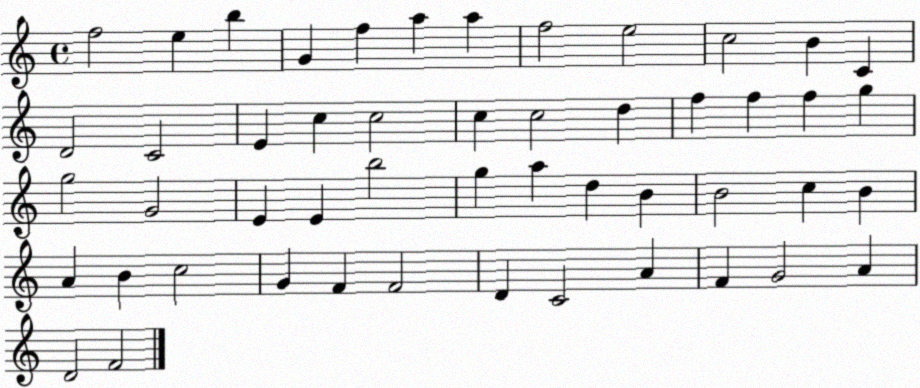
X:1
T:
M:C
L:1/8
K:C
f4 e2 b2 | G2 f2 a2 a2 | f4 e4 | c4 B2 C2 |
D4 C4 | E2 c2 c4 | c2 c4 d2 | f2 f2 f2 g2 |
g4 G4 | E2 E2 b4 | g2 a2 d2 B2 | B4 c2 B2 |
A2 B2 c4 | G2 F2 F4 | D2 C4 A2 | F2 G4 A2 |
D4 F4 |]